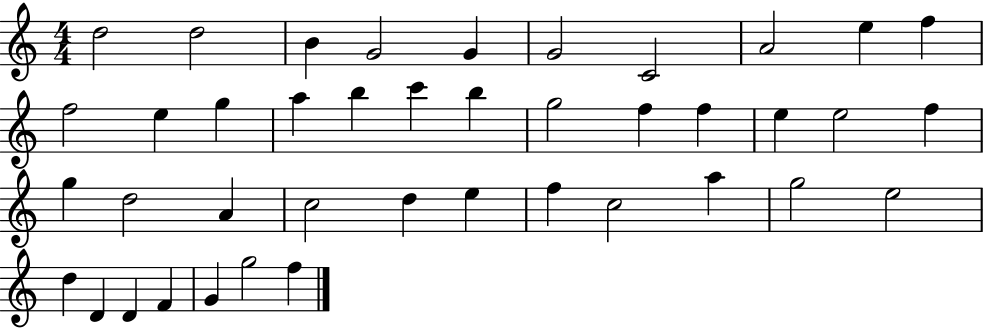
X:1
T:
M:4/4
L:1/8
K:C
d4 d4 | B2 G4 G2 | G4 C4 | A4 e2 f2 |
f4 e2 g2 | a2 b2 c'2 b2 | g4 f2 f2 | e2 e4 f2 |
g2 d4 A2 | c4 d2 e2 | f2 c4 a2 | g4 e4 |
d2 D2 D2 F2 | G2 g4 f2 |]